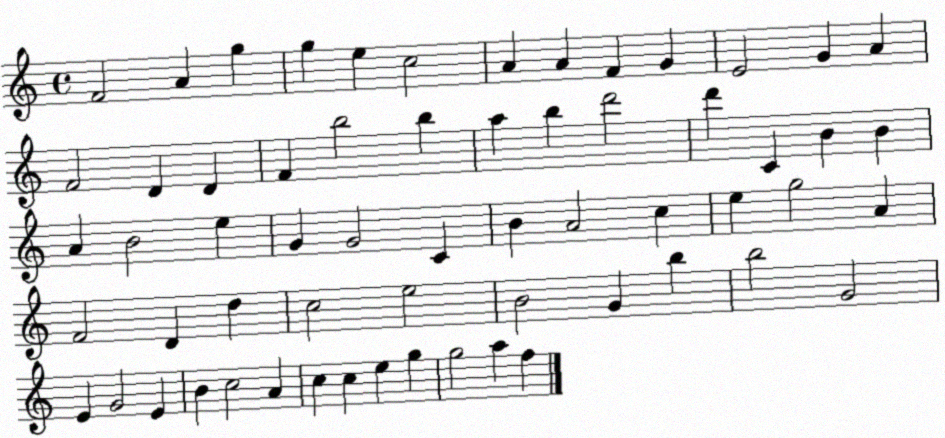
X:1
T:
M:C
L:1/8
K:C
F4 A2 g2 | g2 e2 c4 | A2 A2 F2 G2 | E4 G2 A2 |
F4 D2 D2 | F2 b4 b2 | a2 b2 d'4 | d'2 C2 B2 B2 |
A2 B4 e2 | G2 G4 C2 | B2 A4 c2 | e2 g4 A2 |
F4 D2 d2 | c4 e4 | B4 G2 b2 | b4 G4 |
E2 G4 E2 | B2 c4 A2 | c2 c2 e2 g2 | g4 a2 f2 |]